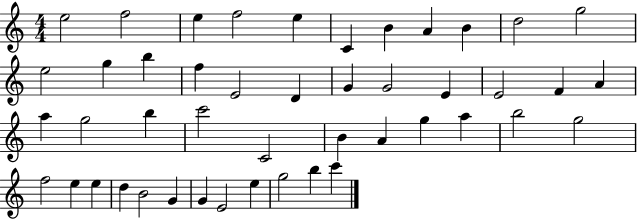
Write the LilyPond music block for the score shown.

{
  \clef treble
  \numericTimeSignature
  \time 4/4
  \key c \major
  e''2 f''2 | e''4 f''2 e''4 | c'4 b'4 a'4 b'4 | d''2 g''2 | \break e''2 g''4 b''4 | f''4 e'2 d'4 | g'4 g'2 e'4 | e'2 f'4 a'4 | \break a''4 g''2 b''4 | c'''2 c'2 | b'4 a'4 g''4 a''4 | b''2 g''2 | \break f''2 e''4 e''4 | d''4 b'2 g'4 | g'4 e'2 e''4 | g''2 b''4 c'''4 | \break \bar "|."
}